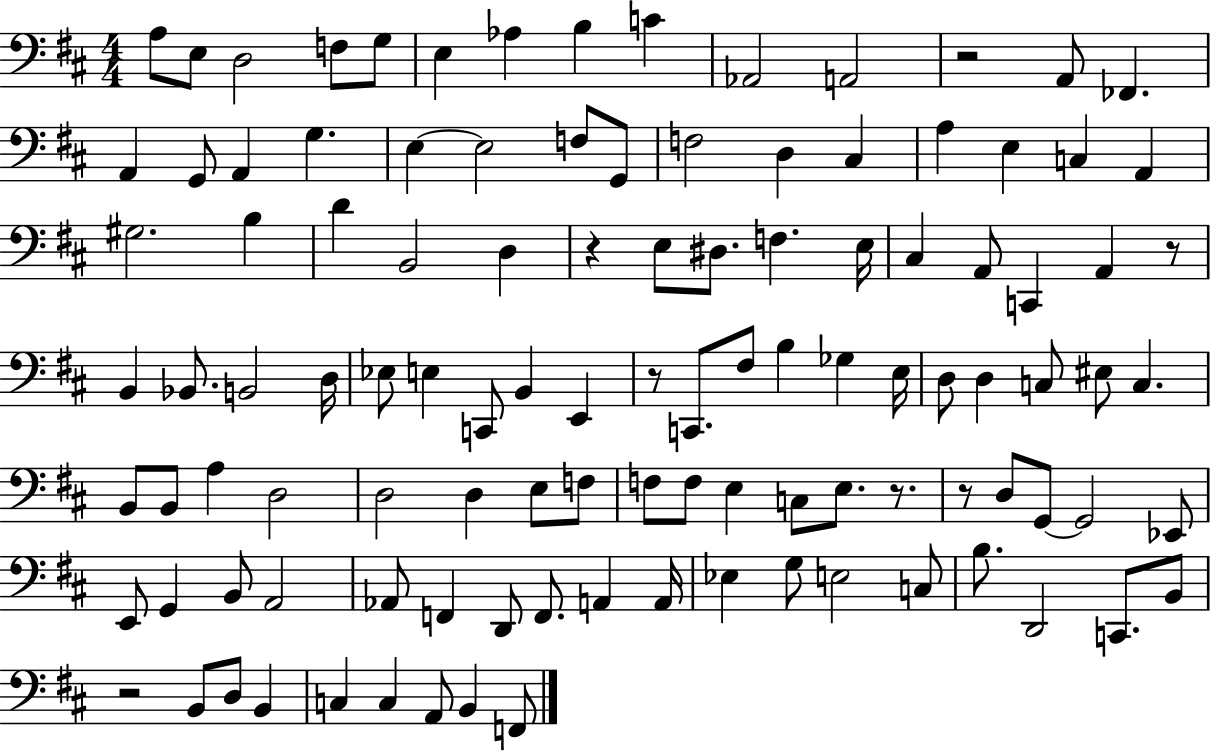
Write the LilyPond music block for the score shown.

{
  \clef bass
  \numericTimeSignature
  \time 4/4
  \key d \major
  a8 e8 d2 f8 g8 | e4 aes4 b4 c'4 | aes,2 a,2 | r2 a,8 fes,4. | \break a,4 g,8 a,4 g4. | e4~ e2 f8 g,8 | f2 d4 cis4 | a4 e4 c4 a,4 | \break gis2. b4 | d'4 b,2 d4 | r4 e8 dis8. f4. e16 | cis4 a,8 c,4 a,4 r8 | \break b,4 bes,8. b,2 d16 | ees8 e4 c,8 b,4 e,4 | r8 c,8. fis8 b4 ges4 e16 | d8 d4 c8 eis8 c4. | \break b,8 b,8 a4 d2 | d2 d4 e8 f8 | f8 f8 e4 c8 e8. r8. | r8 d8 g,8~ g,2 ees,8 | \break e,8 g,4 b,8 a,2 | aes,8 f,4 d,8 f,8. a,4 a,16 | ees4 g8 e2 c8 | b8. d,2 c,8. b,8 | \break r2 b,8 d8 b,4 | c4 c4 a,8 b,4 f,8 | \bar "|."
}